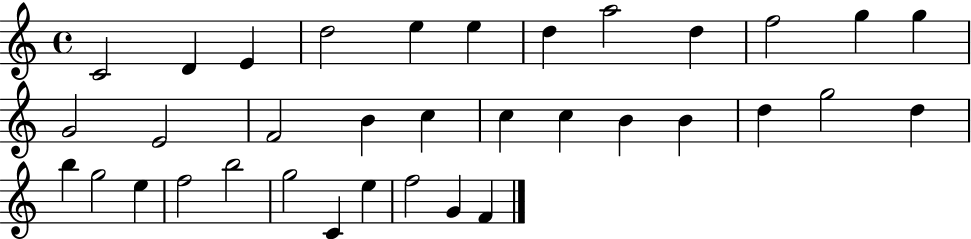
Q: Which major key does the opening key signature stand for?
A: C major